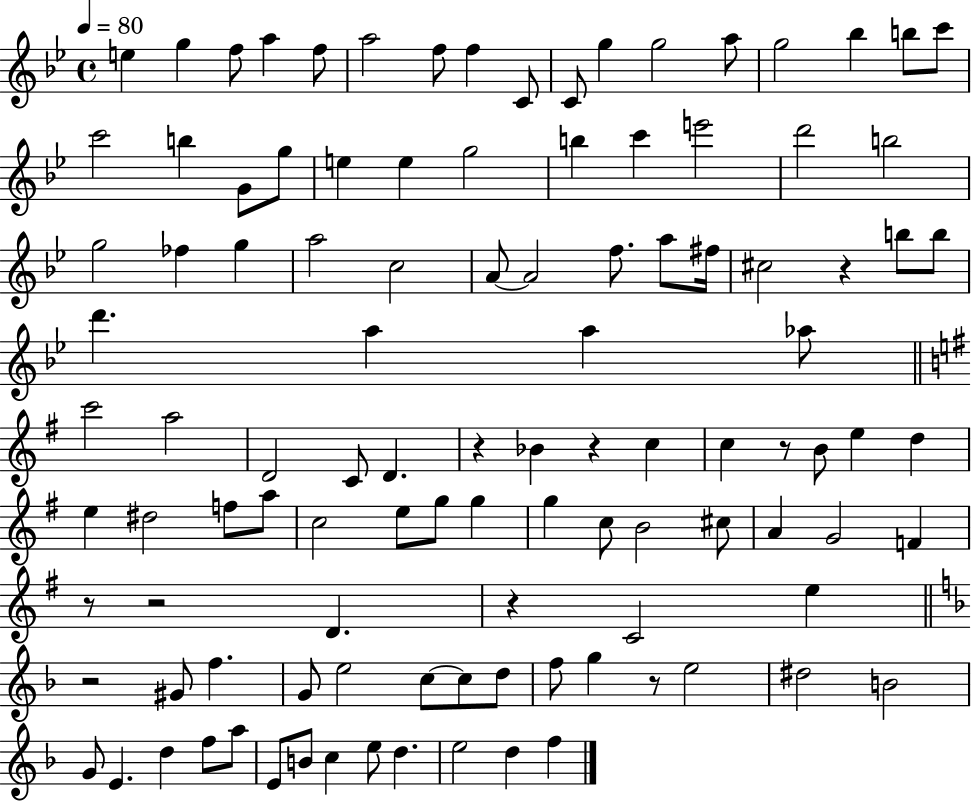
E5/q G5/q F5/e A5/q F5/e A5/h F5/e F5/q C4/e C4/e G5/q G5/h A5/e G5/h Bb5/q B5/e C6/e C6/h B5/q G4/e G5/e E5/q E5/q G5/h B5/q C6/q E6/h D6/h B5/h G5/h Fb5/q G5/q A5/h C5/h A4/e A4/h F5/e. A5/e F#5/s C#5/h R/q B5/e B5/e D6/q. A5/q A5/q Ab5/e C6/h A5/h D4/h C4/e D4/q. R/q Bb4/q R/q C5/q C5/q R/e B4/e E5/q D5/q E5/q D#5/h F5/e A5/e C5/h E5/e G5/e G5/q G5/q C5/e B4/h C#5/e A4/q G4/h F4/q R/e R/h D4/q. R/q C4/h E5/q R/h G#4/e F5/q. G4/e E5/h C5/e C5/e D5/e F5/e G5/q R/e E5/h D#5/h B4/h G4/e E4/q. D5/q F5/e A5/e E4/e B4/e C5/q E5/e D5/q. E5/h D5/q F5/q